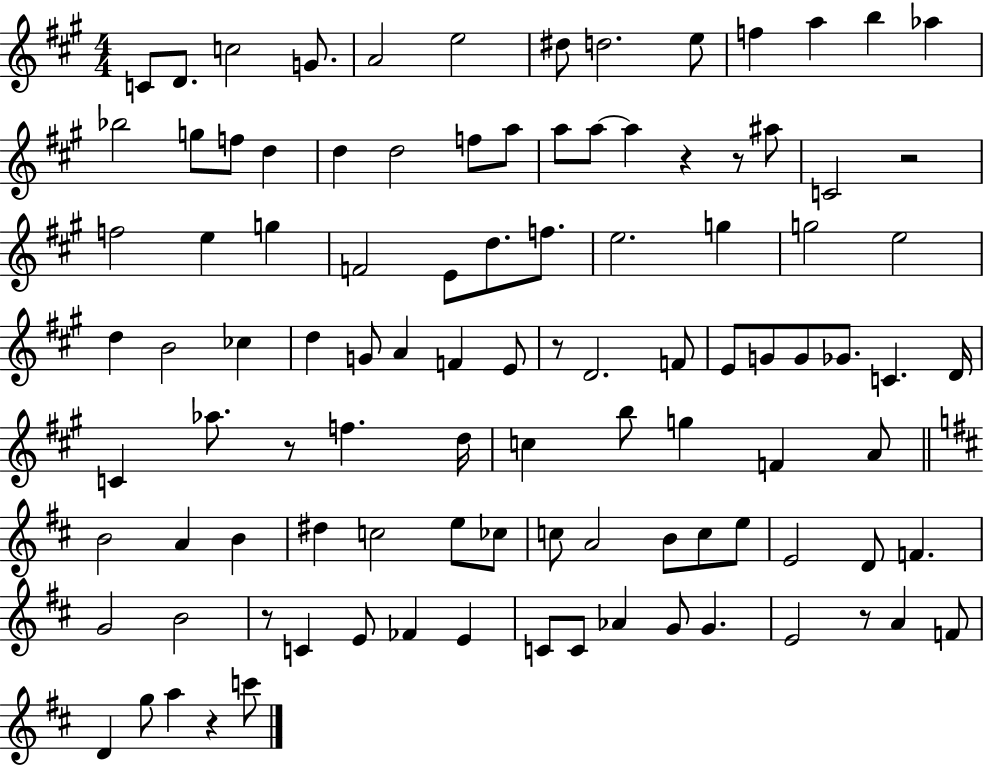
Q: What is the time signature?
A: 4/4